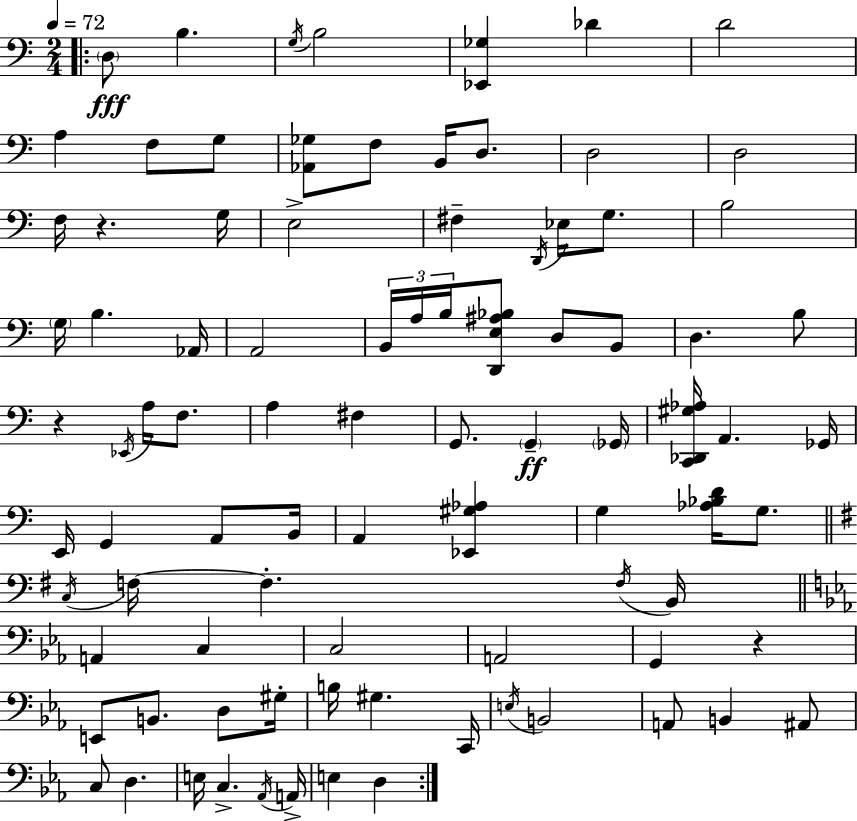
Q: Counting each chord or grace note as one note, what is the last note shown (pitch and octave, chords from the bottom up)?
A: D3